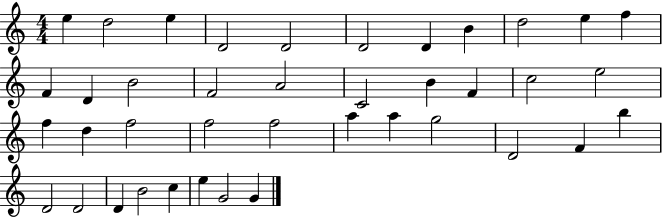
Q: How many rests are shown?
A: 0